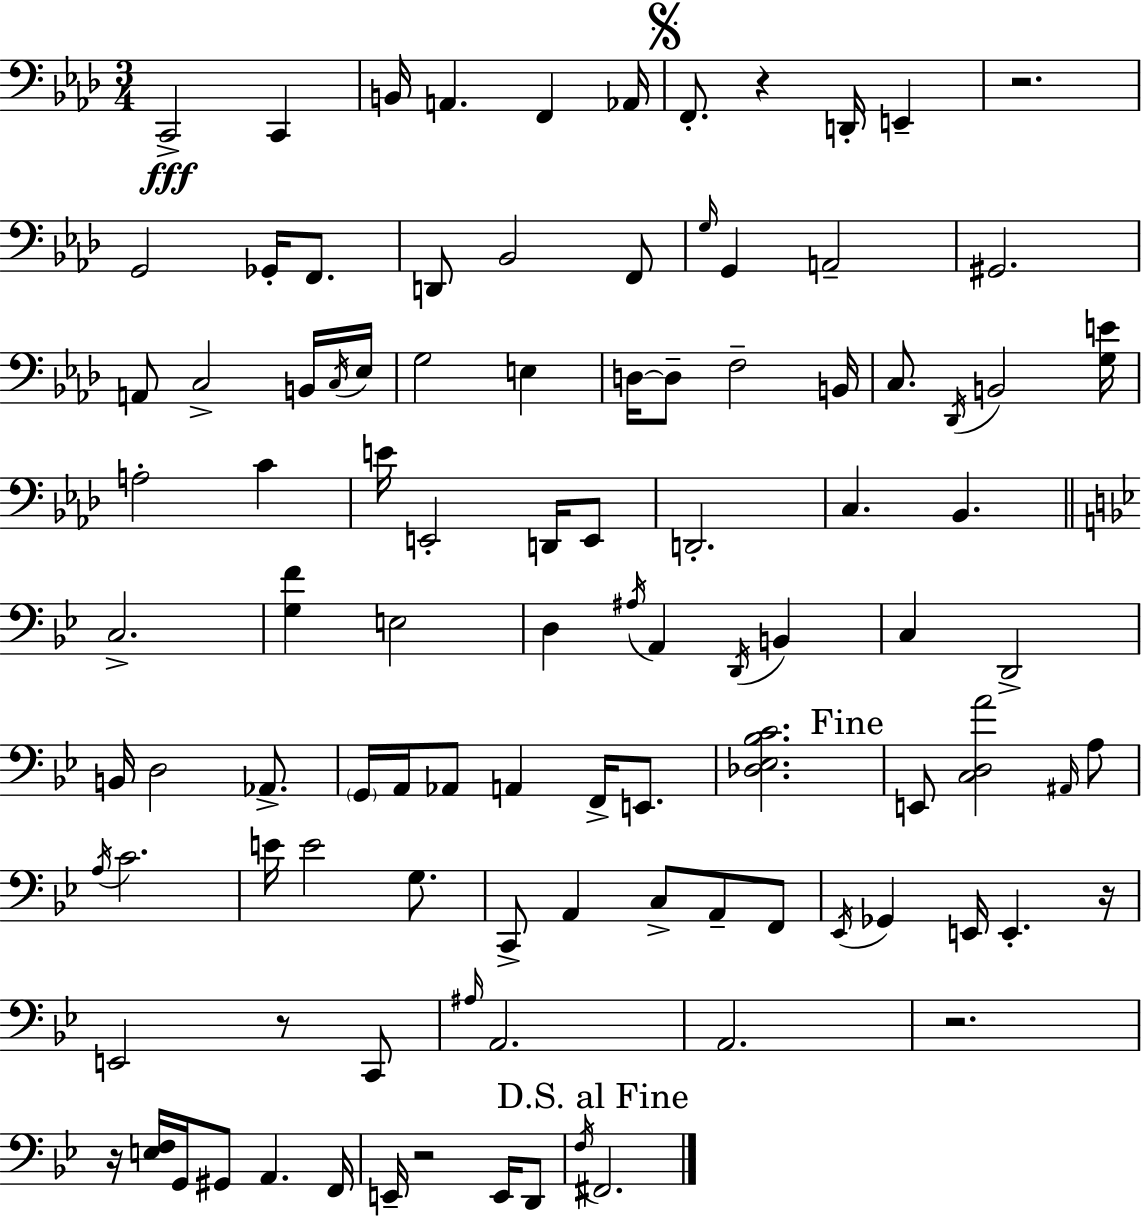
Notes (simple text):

C2/h C2/q B2/s A2/q. F2/q Ab2/s F2/e. R/q D2/s E2/q R/h. G2/h Gb2/s F2/e. D2/e Bb2/h F2/e {G3/s} G2/q A2/h G#2/h. A2/e C3/h B2/s {C3/s} Eb3/s G3/h E3/q D3/s D3/e F3/h B2/s C3/e. {Db2/s} B2/h [G3,E4]/s A3/h C4/q E4/s E2/h D2/s E2/e D2/h. C3/q. Bb2/q. C3/h. [G3,F4]/q E3/h D3/q {A#3/s} A2/q {D2/s} B2/q C3/q D2/h B2/s D3/h Ab2/e. G2/s A2/s Ab2/e A2/q F2/s E2/e. [Db3,Eb3,Bb3,C4]/h. E2/e [C3,D3,A4]/h {A#2/s} A3/e {A3/s} C4/h. E4/s E4/h G3/e. C2/e A2/q C3/e A2/e F2/e {Eb2/s} Gb2/q E2/s E2/q. R/s E2/h R/e C2/e {A#3/s} A2/h. A2/h. R/h. R/s [E3,F3]/s G2/s G#2/e A2/q. F2/s E2/s R/h E2/s D2/e {F3/s} F#2/h.